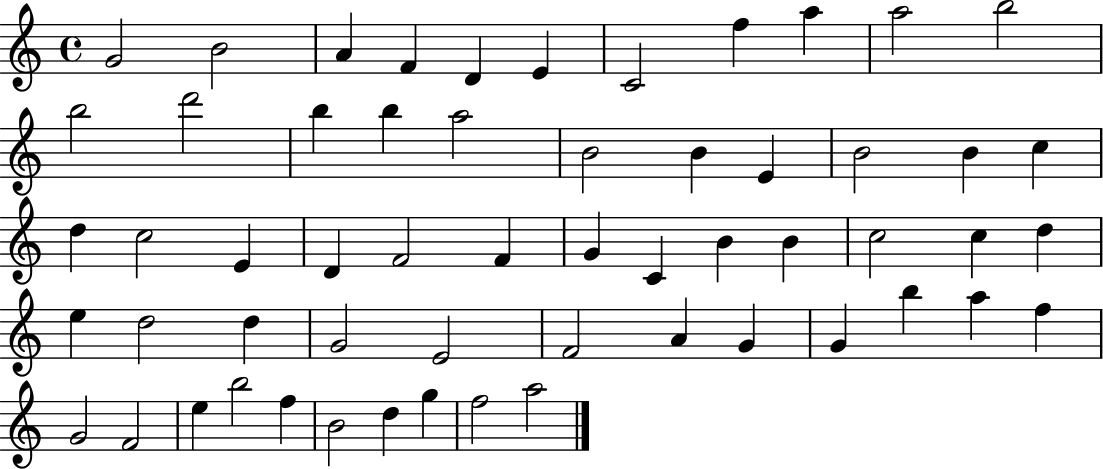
X:1
T:
M:C
L:1/8
K:C
G4 B4 | A2 F2 D2 E2 | C4 f2 a2 | a4 b4 |
b4 d'4 | b2 b2 a4 | B4 B2 E2 | B4 B2 c2 |
d2 c4 E2 | D2 F4 F2 | G2 C2 B2 B2 | c4 c2 d2 |
e2 d4 d2 | G4 E4 | F4 A2 G2 | G2 b2 a2 f2 |
G4 F4 | e2 b4 f2 | B4 d2 g2 | f4 a4 |]